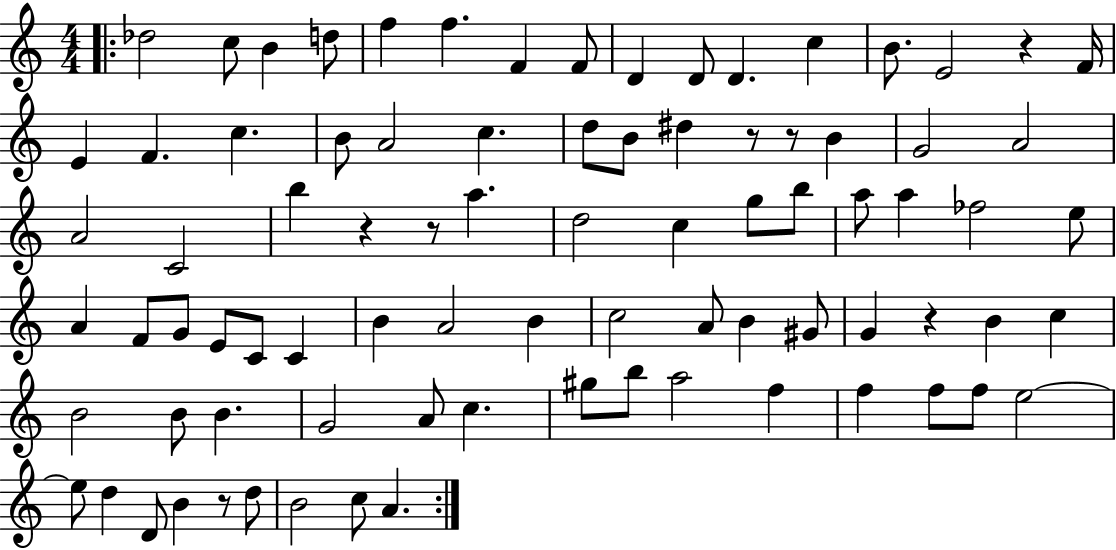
{
  \clef treble
  \numericTimeSignature
  \time 4/4
  \key c \major
  \repeat volta 2 { \bar ".|:" des''2 c''8 b'4 d''8 | f''4 f''4. f'4 f'8 | d'4 d'8 d'4. c''4 | b'8. e'2 r4 f'16 | \break e'4 f'4. c''4. | b'8 a'2 c''4. | d''8 b'8 dis''4 r8 r8 b'4 | g'2 a'2 | \break a'2 c'2 | b''4 r4 r8 a''4. | d''2 c''4 g''8 b''8 | a''8 a''4 fes''2 e''8 | \break a'4 f'8 g'8 e'8 c'8 c'4 | b'4 a'2 b'4 | c''2 a'8 b'4 gis'8 | g'4 r4 b'4 c''4 | \break b'2 b'8 b'4. | g'2 a'8 c''4. | gis''8 b''8 a''2 f''4 | f''4 f''8 f''8 e''2~ | \break e''8 d''4 d'8 b'4 r8 d''8 | b'2 c''8 a'4. | }
}